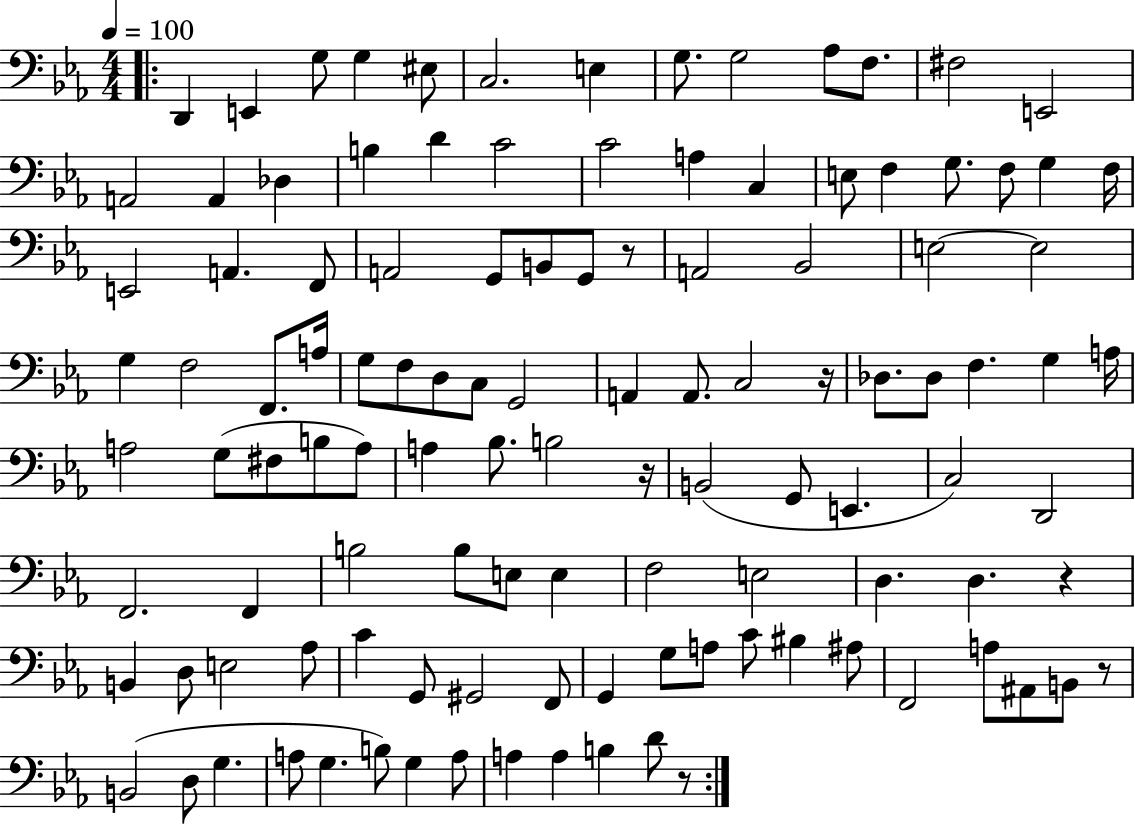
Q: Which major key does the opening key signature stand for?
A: Eb major